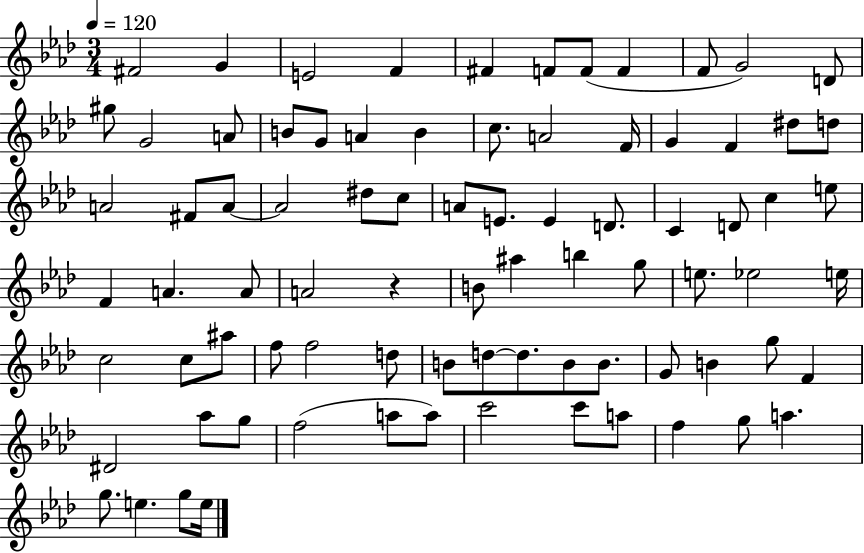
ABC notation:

X:1
T:
M:3/4
L:1/8
Q:1/4=120
K:Ab
^F4 G2 | =E4 F2 | ^F2 =F (=F =F2 | F G4) =D |
^g =G4 =A | =B G =A2 =B2 | c3/2 =A4 F/2 | G2 F2 ^d =d |
=A4 ^F =A- | =A4 ^d c | =A =E3/2 =E2 =D3/2 | C2 =D c2 =e |
F2 =A3 =A | =A4 z2 | =B ^a2 =b2 g | =e3/2 _e4 =e/2 |
c4 c ^a | f f4 =d | =B =d- =d3/2 =B =B3/2 | G =B2 g F2 |
^D4 a g | (f4 =a =a) | c'4 c' =a | f2 g =a3 |
g3/2 =e3 g =e/2 |]